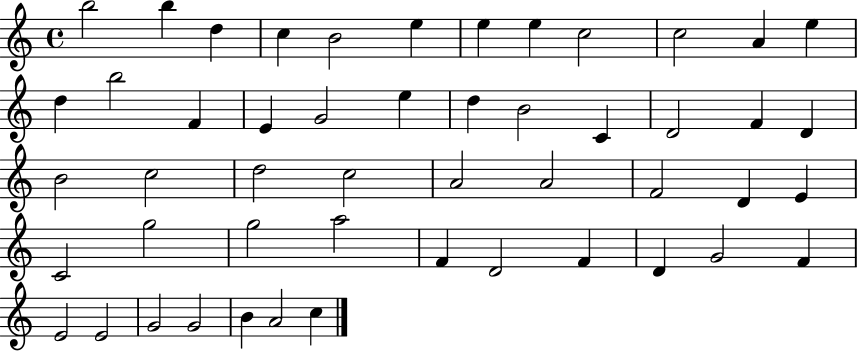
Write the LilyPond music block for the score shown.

{
  \clef treble
  \time 4/4
  \defaultTimeSignature
  \key c \major
  b''2 b''4 d''4 | c''4 b'2 e''4 | e''4 e''4 c''2 | c''2 a'4 e''4 | \break d''4 b''2 f'4 | e'4 g'2 e''4 | d''4 b'2 c'4 | d'2 f'4 d'4 | \break b'2 c''2 | d''2 c''2 | a'2 a'2 | f'2 d'4 e'4 | \break c'2 g''2 | g''2 a''2 | f'4 d'2 f'4 | d'4 g'2 f'4 | \break e'2 e'2 | g'2 g'2 | b'4 a'2 c''4 | \bar "|."
}